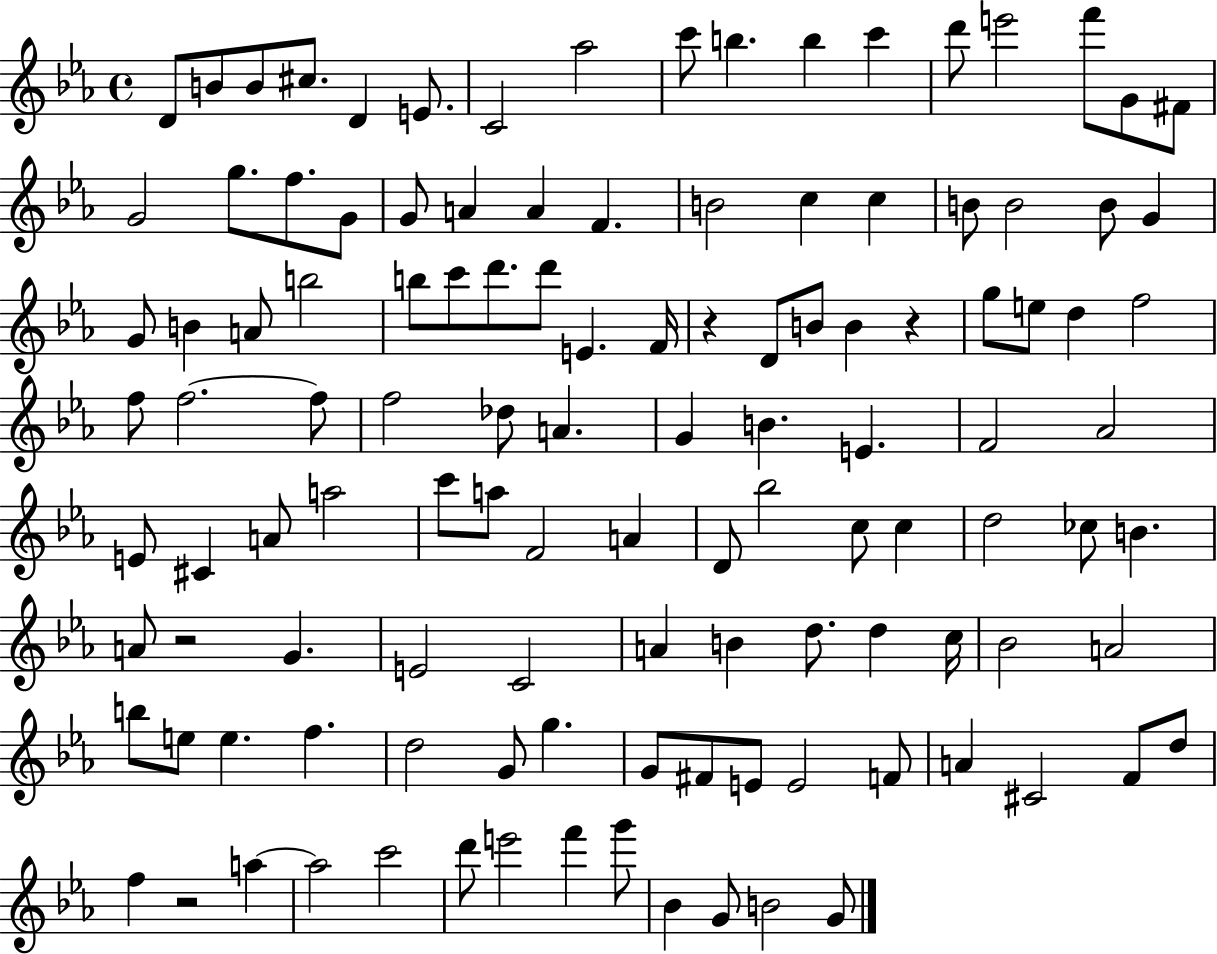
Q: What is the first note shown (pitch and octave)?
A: D4